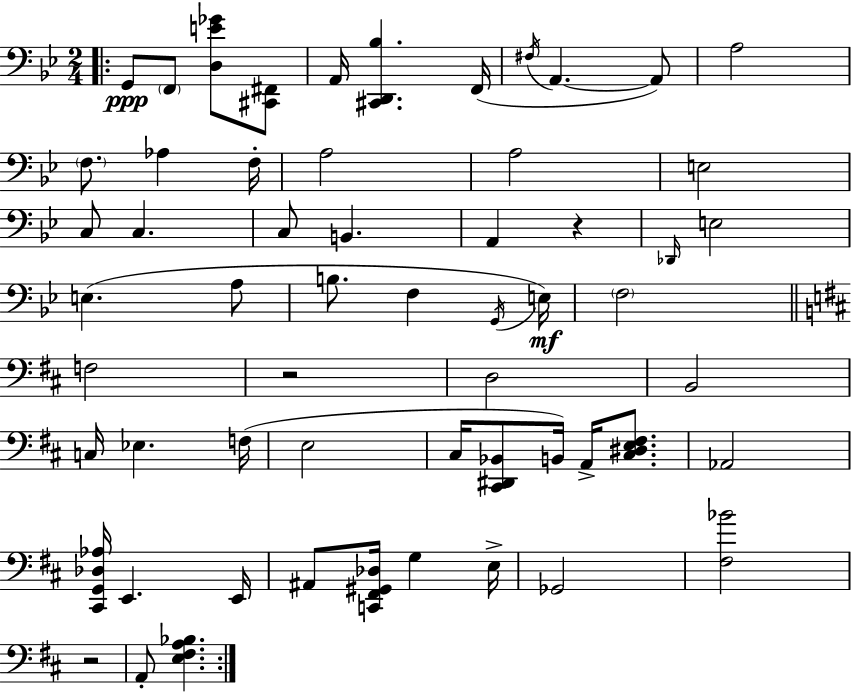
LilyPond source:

{
  \clef bass
  \numericTimeSignature
  \time 2/4
  \key g \minor
  \repeat volta 2 { \bar ".|:" g,8\ppp \parenthesize f,8 <d e' ges'>8 <cis, fis,>8 | a,16 <cis, d, bes>4. f,16( | \acciaccatura { fis16 } a,4.~ a,8) | a2 | \break \parenthesize f8. aes4 f16-. | a2 | a2 | e2 | \break c8 c4. | c8 b,4. | a,4 r4 | \grace { des,16 } e2 | \break e4.( a8 | b8. f4 \acciaccatura { g,16 }\mf e16) | \parenthesize f2 | \bar "||" \break \key b \minor f2 | r2 | d2 | b,2 | \break c16 ees4. f16( | e2 | cis16 <cis, dis, bes,>8 b,16) a,16-> <cis dis e fis>8. | aes,2 | \break <cis, g, des aes>16 e,4. e,16 | ais,8 <c, fis, gis, des>16 g4 e16-> | ges,2 | <fis bes'>2 | \break r2 | a,8-. <e fis a bes>4. | }
}